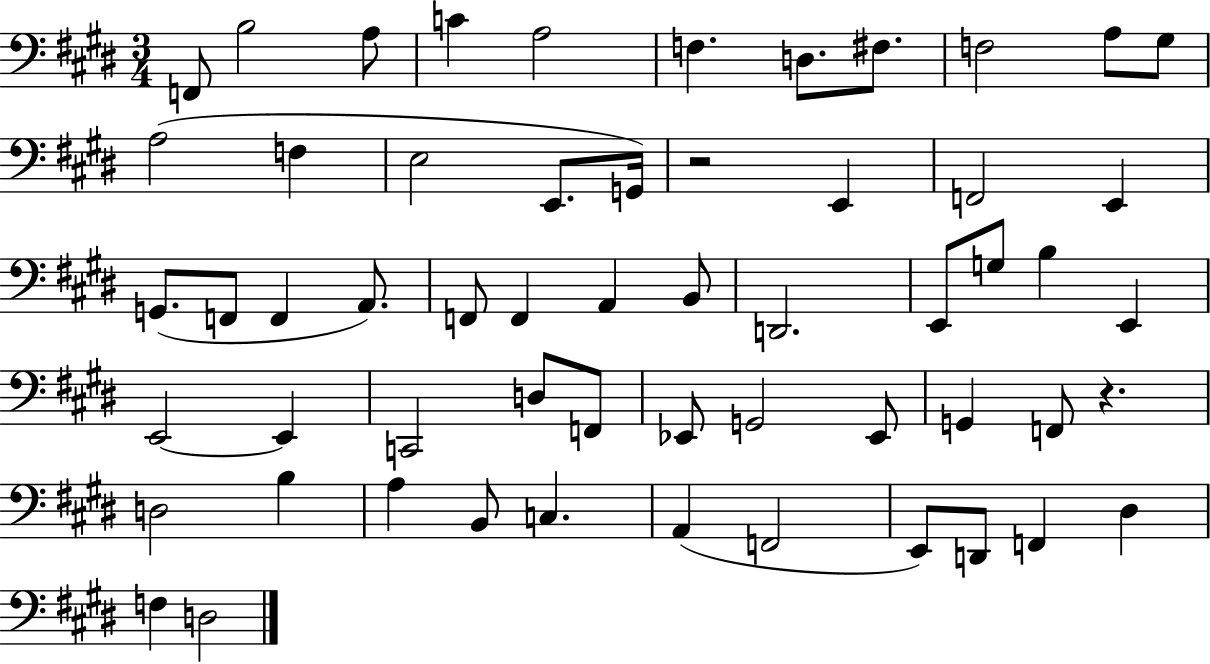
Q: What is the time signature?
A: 3/4